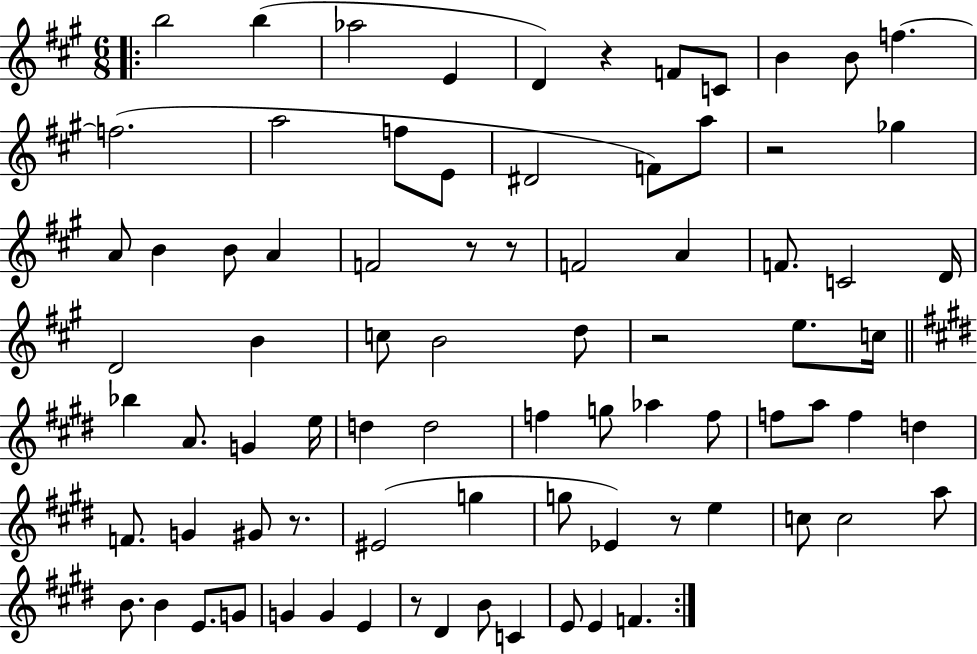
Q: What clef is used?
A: treble